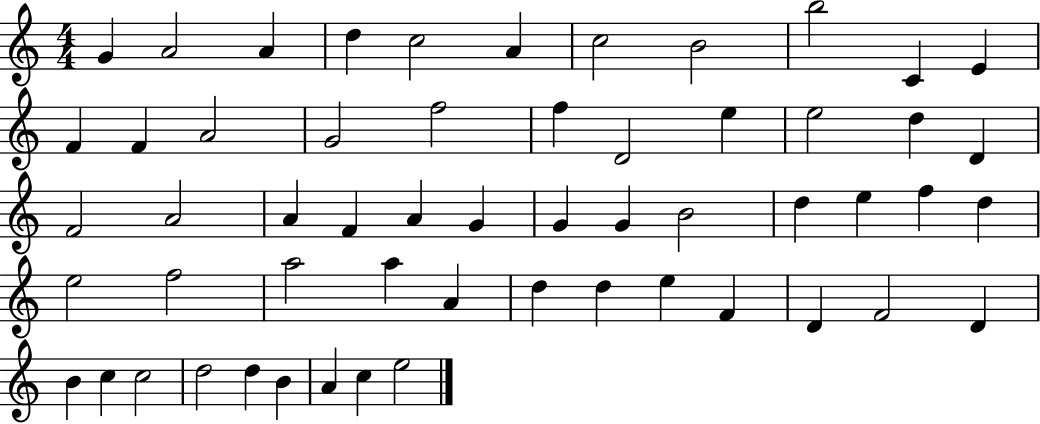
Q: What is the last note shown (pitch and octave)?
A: E5